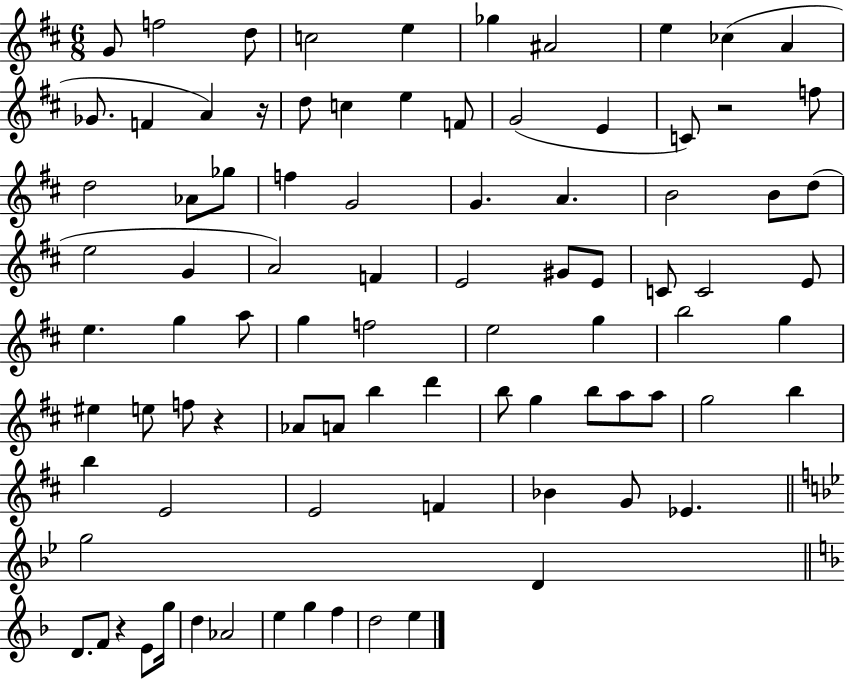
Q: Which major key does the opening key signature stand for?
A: D major